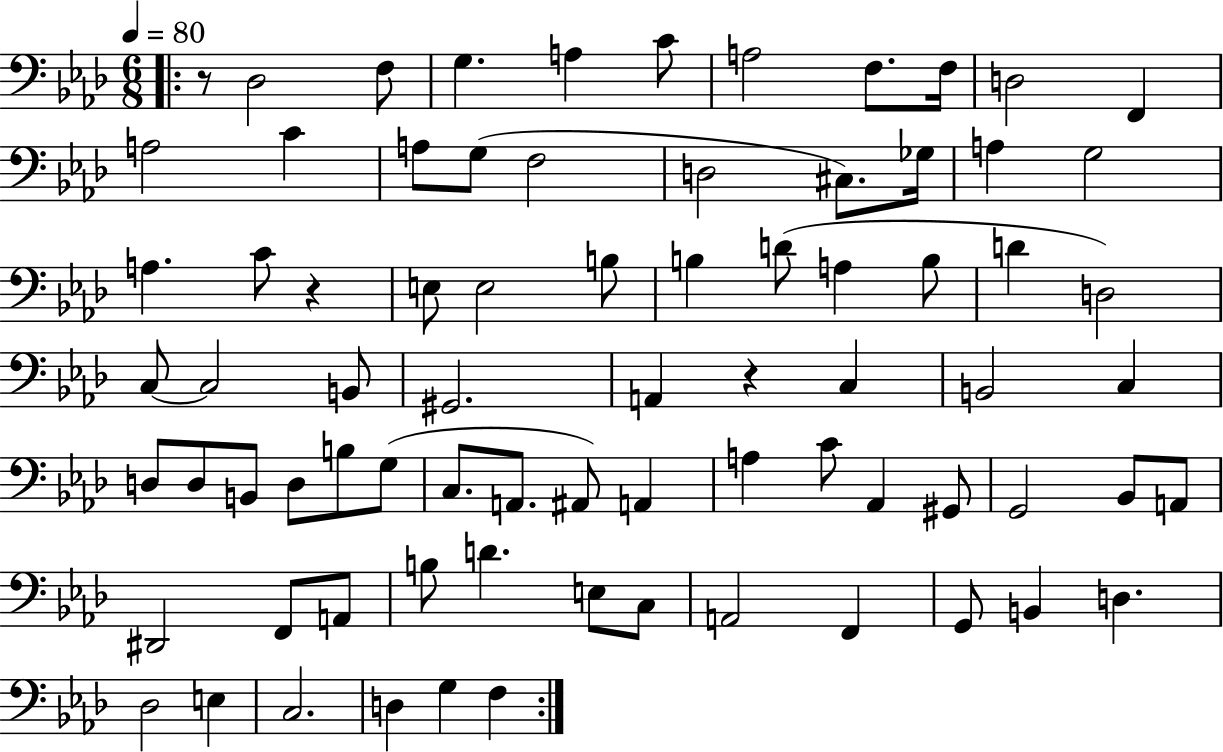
R/e Db3/h F3/e G3/q. A3/q C4/e A3/h F3/e. F3/s D3/h F2/q A3/h C4/q A3/e G3/e F3/h D3/h C#3/e. Gb3/s A3/q G3/h A3/q. C4/e R/q E3/e E3/h B3/e B3/q D4/e A3/q B3/e D4/q D3/h C3/e C3/h B2/e G#2/h. A2/q R/q C3/q B2/h C3/q D3/e D3/e B2/e D3/e B3/e G3/e C3/e. A2/e. A#2/e A2/q A3/q C4/e Ab2/q G#2/e G2/h Bb2/e A2/e D#2/h F2/e A2/e B3/e D4/q. E3/e C3/e A2/h F2/q G2/e B2/q D3/q. Db3/h E3/q C3/h. D3/q G3/q F3/q